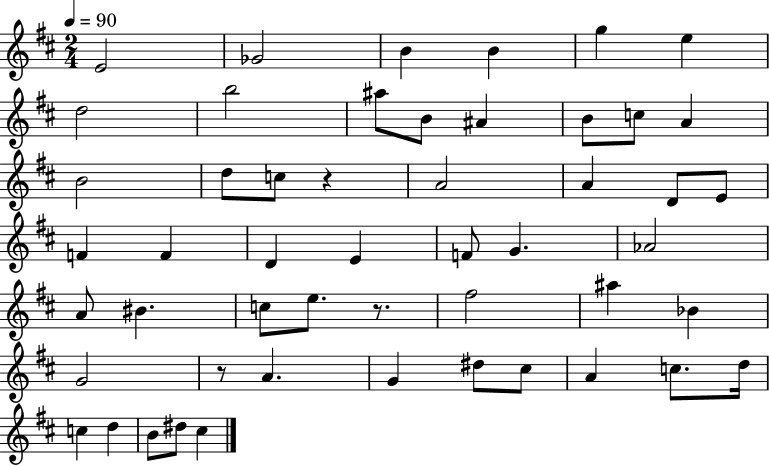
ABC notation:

X:1
T:
M:2/4
L:1/8
Q:1/4=90
K:D
E4 | _G4 | B2 B2 | g2 e2 |
d4 | b4 | ^a B ^A2 | B =c A2 |
B4 | d =c z2 | A4 | A2 D E |
=F2 =F2 | D2 E2 | =F G3 | _A4 |
A ^B3 | =c e3/2 z3/2 | f4 | ^a2 _B2 |
G4 | z A3 | G2 ^d c | A2 =c3/2 d/2 |
=c2 d2 | B ^d c2 |]